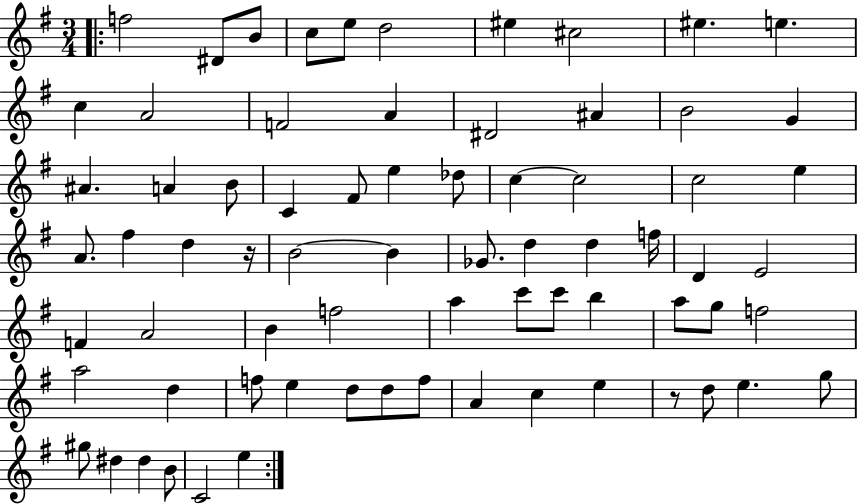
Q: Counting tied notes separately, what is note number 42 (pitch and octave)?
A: A4